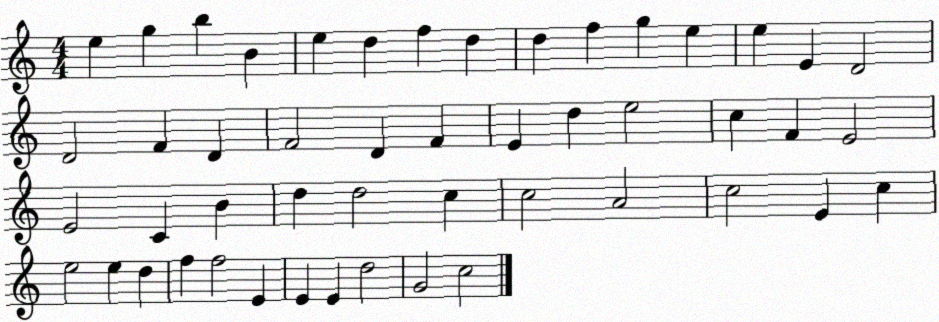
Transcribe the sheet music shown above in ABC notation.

X:1
T:
M:4/4
L:1/8
K:C
e2 g2 b2 B2 | e2 d2 f2 d2 | d2 f2 g2 e2 | e2 E2 D4 |
D4 F2 D2 | F4 D2 F2 | E2 d2 e4 | c2 F2 E4 |
E4 C2 B2 | d2 d4 c2 | c4 A4 | c4 E2 c2 |
e4 e2 d2 | f2 f4 E2 | E2 E2 d4 | G4 c4 |]